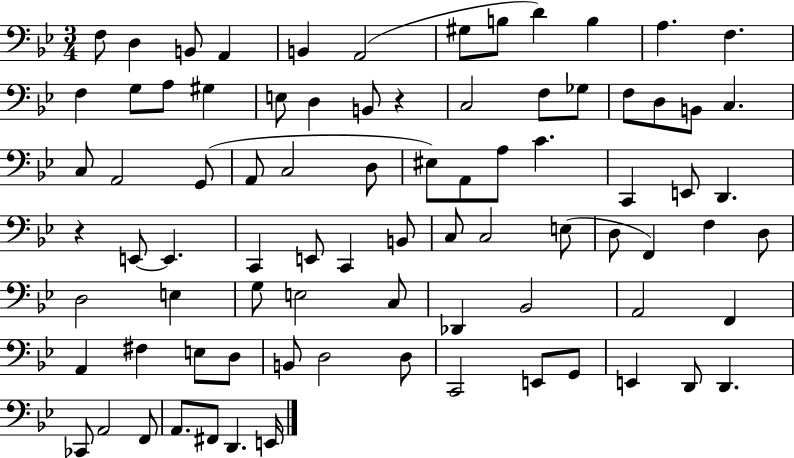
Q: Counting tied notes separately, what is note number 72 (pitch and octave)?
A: E2